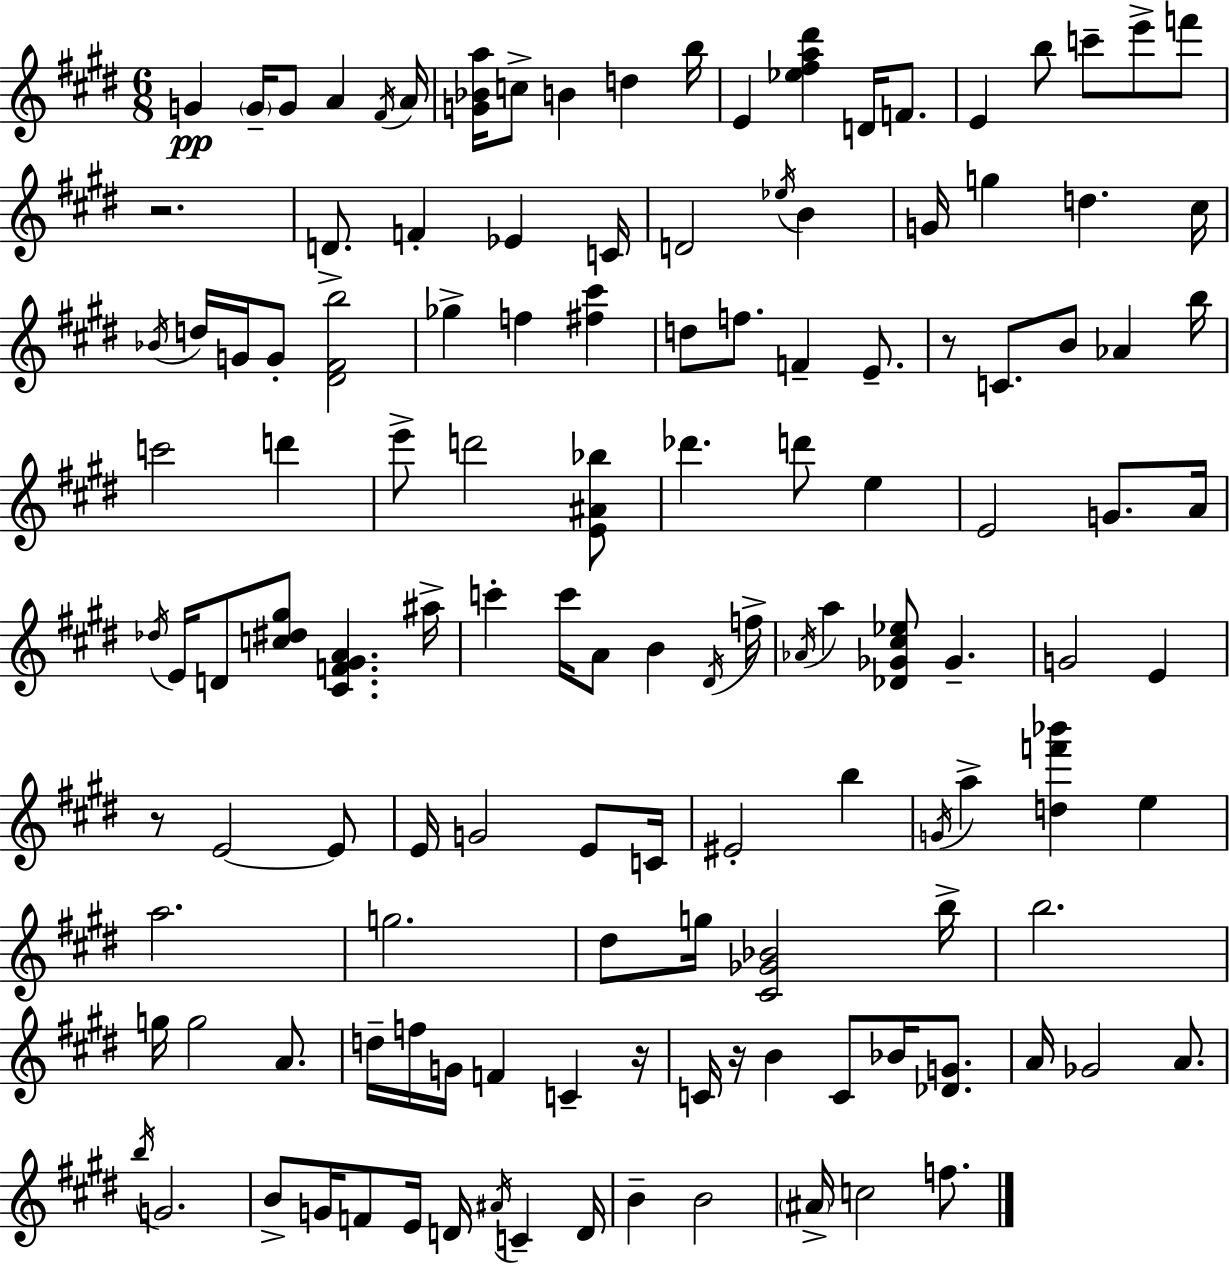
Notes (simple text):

G4/q G4/s G4/e A4/q {F#4/s} A4/s [G4,Bb4,A5]/s C5/e B4/q D5/q B5/s E4/q [Eb5,F#5,A5,D#6]/q D4/s F4/e. E4/q B5/e C6/e E6/e F6/e R/h. D4/e. F4/q Eb4/q C4/s D4/h {Eb5/s} B4/q G4/s G5/q D5/q. C#5/s {Bb4/s} D5/s G4/s G4/e [D#4,F#4,B5]/h Gb5/q F5/q [F#5,C#6]/q D5/e F5/e. F4/q E4/e. R/e C4/e. B4/e Ab4/q B5/s C6/h D6/q E6/e D6/h [E4,A#4,Bb5]/e Db6/q. D6/e E5/q E4/h G4/e. A4/s {Db5/s} E4/s D4/e [C5,D#5,G#5]/e [C#4,F4,G#4,A4]/q. A#5/s C6/q C6/s A4/e B4/q {D#4/s} F5/s {Ab4/s} A5/q [Db4,Gb4,C#5,Eb5]/e Gb4/q. G4/h E4/q R/e E4/h E4/e E4/s G4/h E4/e C4/s E#4/h B5/q {G4/s} A5/q [D5,F6,Bb6]/q E5/q A5/h. G5/h. D#5/e G5/s [C#4,Gb4,Bb4]/h B5/s B5/h. G5/s G5/h A4/e. D5/s F5/s G4/s F4/q C4/q R/s C4/s R/s B4/q C4/e Bb4/s [Db4,G4]/e. A4/s Gb4/h A4/e. {B5/s} G4/h. B4/e G4/s F4/e E4/s D4/s {A#4/s} C4/q D4/s B4/q B4/h A#4/s C5/h F5/e.